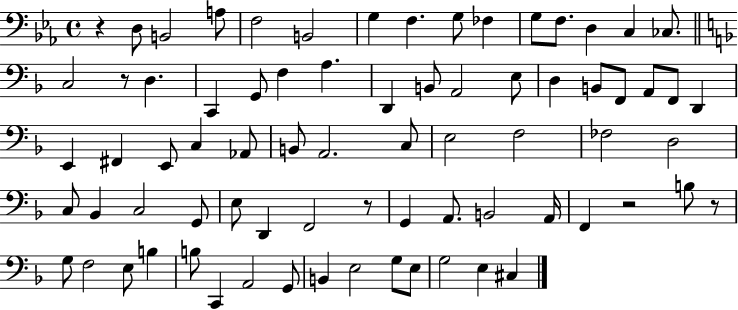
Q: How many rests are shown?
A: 5